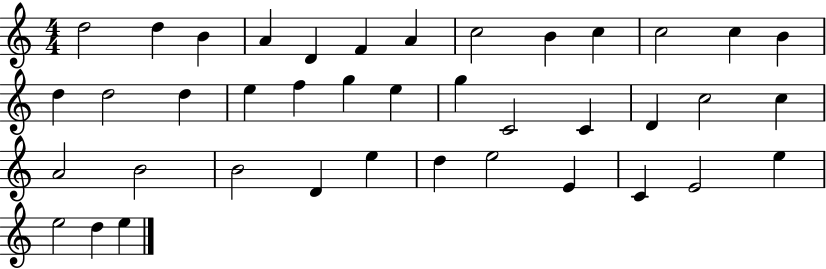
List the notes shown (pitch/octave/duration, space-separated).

D5/h D5/q B4/q A4/q D4/q F4/q A4/q C5/h B4/q C5/q C5/h C5/q B4/q D5/q D5/h D5/q E5/q F5/q G5/q E5/q G5/q C4/h C4/q D4/q C5/h C5/q A4/h B4/h B4/h D4/q E5/q D5/q E5/h E4/q C4/q E4/h E5/q E5/h D5/q E5/q